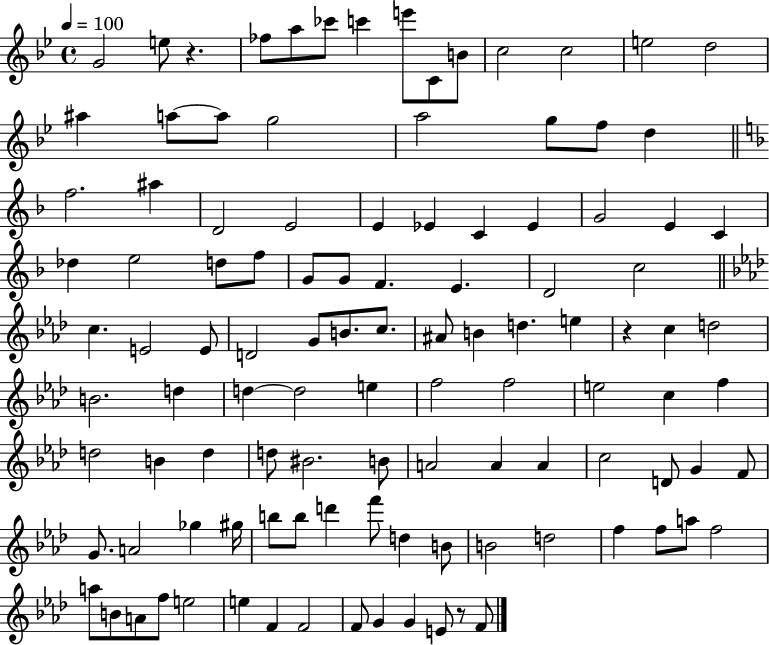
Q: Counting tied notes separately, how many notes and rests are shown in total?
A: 110